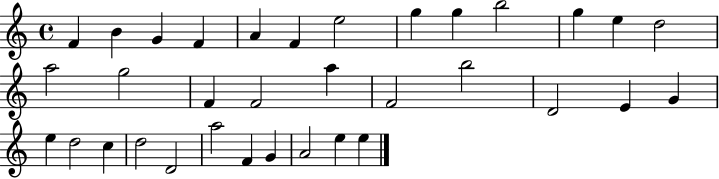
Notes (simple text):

F4/q B4/q G4/q F4/q A4/q F4/q E5/h G5/q G5/q B5/h G5/q E5/q D5/h A5/h G5/h F4/q F4/h A5/q F4/h B5/h D4/h E4/q G4/q E5/q D5/h C5/q D5/h D4/h A5/h F4/q G4/q A4/h E5/q E5/q